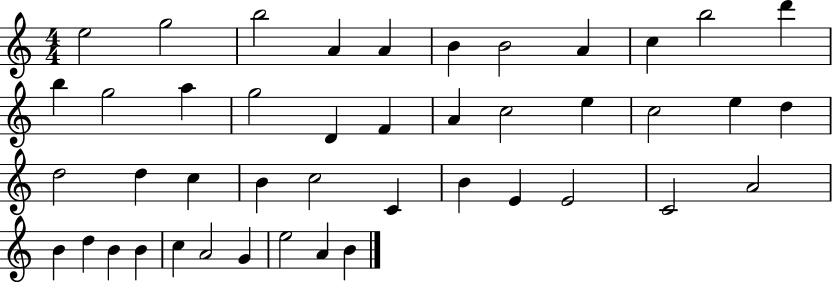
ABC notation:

X:1
T:
M:4/4
L:1/8
K:C
e4 g4 | b4 A2 A2 | B2 B4 A2 | c2 b4 d'2 |
b2 g4 a2 | g4 D2 F2 | A2 c4 e2 | c4 e2 d2 |
d4 d2 c2 | B2 c4 C2 | B2 E2 E4 | C4 A4 |
B2 d2 B2 B2 | c2 A4 G2 | e4 A2 B2 |]